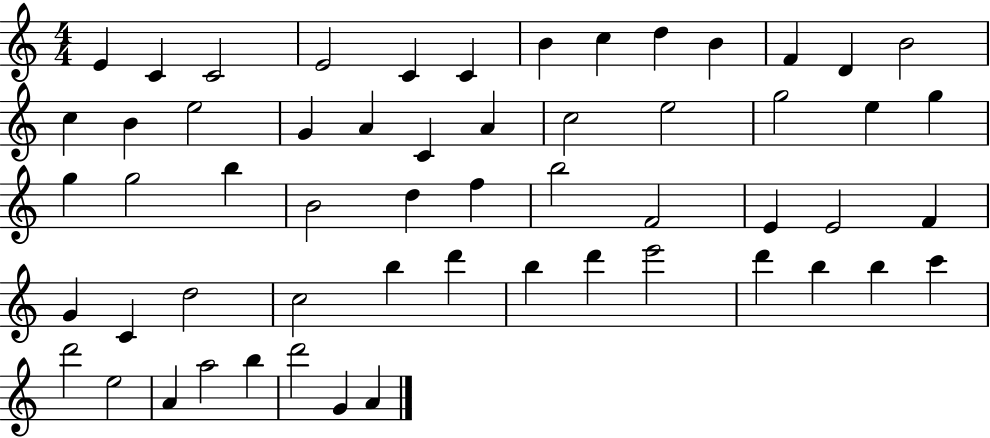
{
  \clef treble
  \numericTimeSignature
  \time 4/4
  \key c \major
  e'4 c'4 c'2 | e'2 c'4 c'4 | b'4 c''4 d''4 b'4 | f'4 d'4 b'2 | \break c''4 b'4 e''2 | g'4 a'4 c'4 a'4 | c''2 e''2 | g''2 e''4 g''4 | \break g''4 g''2 b''4 | b'2 d''4 f''4 | b''2 f'2 | e'4 e'2 f'4 | \break g'4 c'4 d''2 | c''2 b''4 d'''4 | b''4 d'''4 e'''2 | d'''4 b''4 b''4 c'''4 | \break d'''2 e''2 | a'4 a''2 b''4 | d'''2 g'4 a'4 | \bar "|."
}